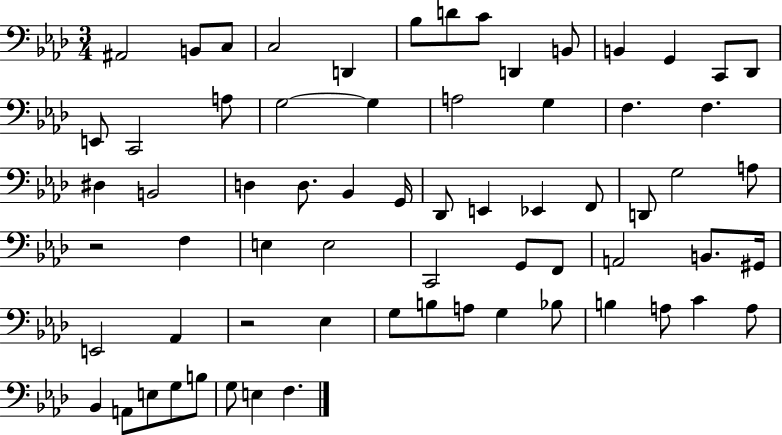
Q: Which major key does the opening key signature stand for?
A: Ab major